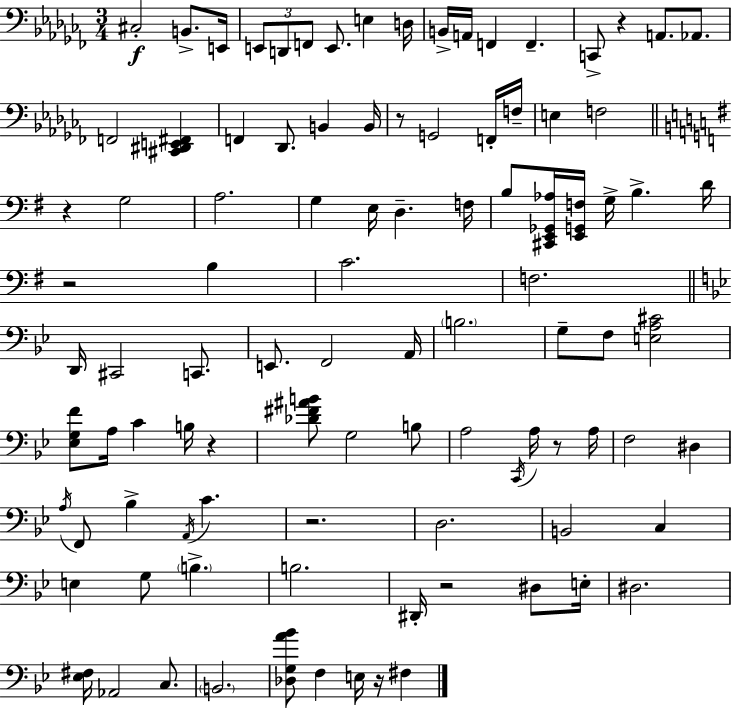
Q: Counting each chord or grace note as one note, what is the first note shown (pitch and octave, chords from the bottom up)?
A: C#3